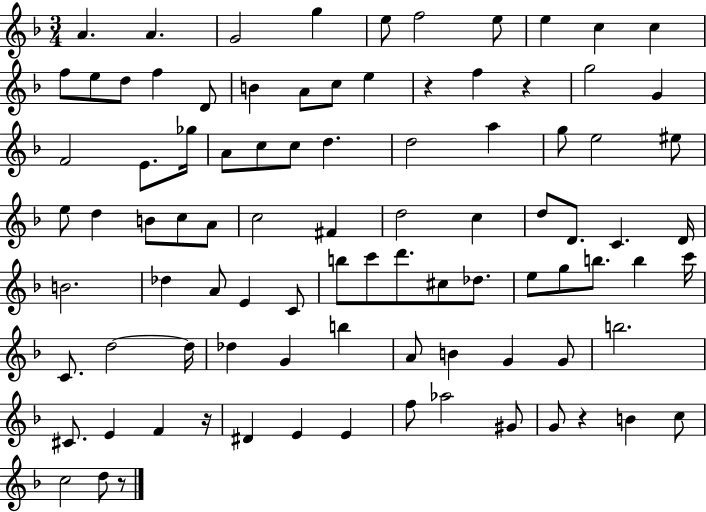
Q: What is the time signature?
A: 3/4